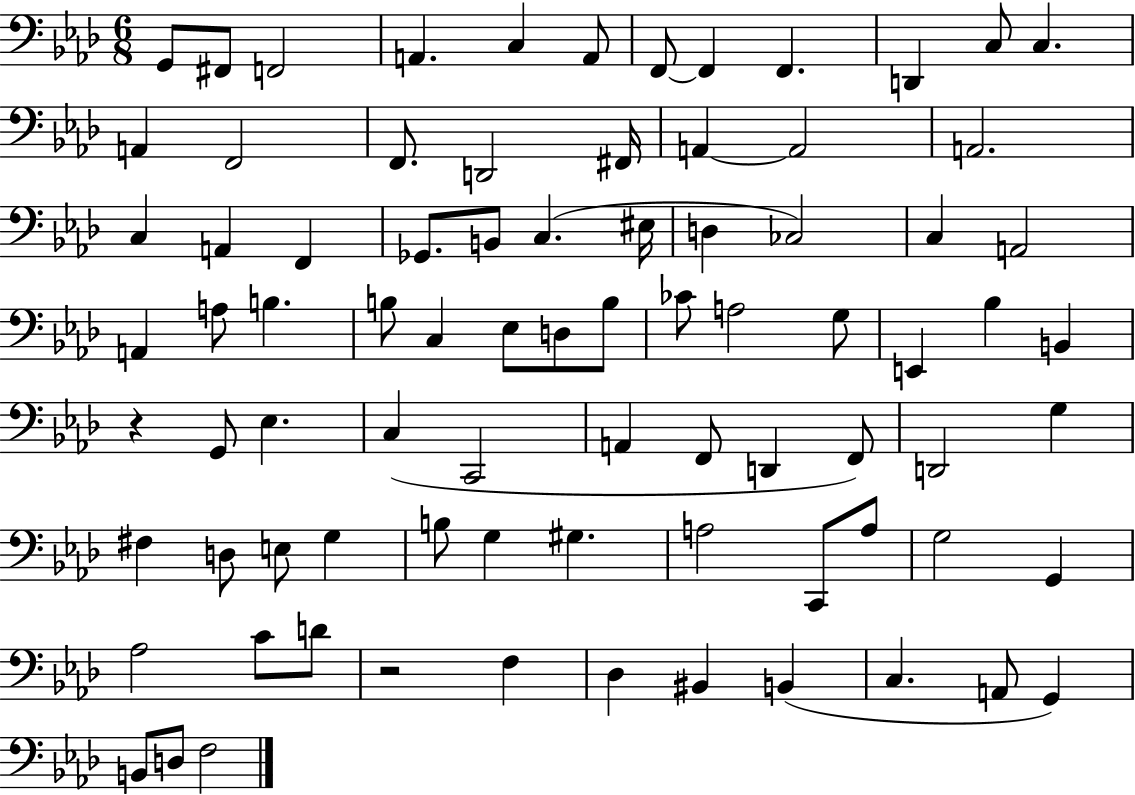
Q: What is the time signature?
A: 6/8